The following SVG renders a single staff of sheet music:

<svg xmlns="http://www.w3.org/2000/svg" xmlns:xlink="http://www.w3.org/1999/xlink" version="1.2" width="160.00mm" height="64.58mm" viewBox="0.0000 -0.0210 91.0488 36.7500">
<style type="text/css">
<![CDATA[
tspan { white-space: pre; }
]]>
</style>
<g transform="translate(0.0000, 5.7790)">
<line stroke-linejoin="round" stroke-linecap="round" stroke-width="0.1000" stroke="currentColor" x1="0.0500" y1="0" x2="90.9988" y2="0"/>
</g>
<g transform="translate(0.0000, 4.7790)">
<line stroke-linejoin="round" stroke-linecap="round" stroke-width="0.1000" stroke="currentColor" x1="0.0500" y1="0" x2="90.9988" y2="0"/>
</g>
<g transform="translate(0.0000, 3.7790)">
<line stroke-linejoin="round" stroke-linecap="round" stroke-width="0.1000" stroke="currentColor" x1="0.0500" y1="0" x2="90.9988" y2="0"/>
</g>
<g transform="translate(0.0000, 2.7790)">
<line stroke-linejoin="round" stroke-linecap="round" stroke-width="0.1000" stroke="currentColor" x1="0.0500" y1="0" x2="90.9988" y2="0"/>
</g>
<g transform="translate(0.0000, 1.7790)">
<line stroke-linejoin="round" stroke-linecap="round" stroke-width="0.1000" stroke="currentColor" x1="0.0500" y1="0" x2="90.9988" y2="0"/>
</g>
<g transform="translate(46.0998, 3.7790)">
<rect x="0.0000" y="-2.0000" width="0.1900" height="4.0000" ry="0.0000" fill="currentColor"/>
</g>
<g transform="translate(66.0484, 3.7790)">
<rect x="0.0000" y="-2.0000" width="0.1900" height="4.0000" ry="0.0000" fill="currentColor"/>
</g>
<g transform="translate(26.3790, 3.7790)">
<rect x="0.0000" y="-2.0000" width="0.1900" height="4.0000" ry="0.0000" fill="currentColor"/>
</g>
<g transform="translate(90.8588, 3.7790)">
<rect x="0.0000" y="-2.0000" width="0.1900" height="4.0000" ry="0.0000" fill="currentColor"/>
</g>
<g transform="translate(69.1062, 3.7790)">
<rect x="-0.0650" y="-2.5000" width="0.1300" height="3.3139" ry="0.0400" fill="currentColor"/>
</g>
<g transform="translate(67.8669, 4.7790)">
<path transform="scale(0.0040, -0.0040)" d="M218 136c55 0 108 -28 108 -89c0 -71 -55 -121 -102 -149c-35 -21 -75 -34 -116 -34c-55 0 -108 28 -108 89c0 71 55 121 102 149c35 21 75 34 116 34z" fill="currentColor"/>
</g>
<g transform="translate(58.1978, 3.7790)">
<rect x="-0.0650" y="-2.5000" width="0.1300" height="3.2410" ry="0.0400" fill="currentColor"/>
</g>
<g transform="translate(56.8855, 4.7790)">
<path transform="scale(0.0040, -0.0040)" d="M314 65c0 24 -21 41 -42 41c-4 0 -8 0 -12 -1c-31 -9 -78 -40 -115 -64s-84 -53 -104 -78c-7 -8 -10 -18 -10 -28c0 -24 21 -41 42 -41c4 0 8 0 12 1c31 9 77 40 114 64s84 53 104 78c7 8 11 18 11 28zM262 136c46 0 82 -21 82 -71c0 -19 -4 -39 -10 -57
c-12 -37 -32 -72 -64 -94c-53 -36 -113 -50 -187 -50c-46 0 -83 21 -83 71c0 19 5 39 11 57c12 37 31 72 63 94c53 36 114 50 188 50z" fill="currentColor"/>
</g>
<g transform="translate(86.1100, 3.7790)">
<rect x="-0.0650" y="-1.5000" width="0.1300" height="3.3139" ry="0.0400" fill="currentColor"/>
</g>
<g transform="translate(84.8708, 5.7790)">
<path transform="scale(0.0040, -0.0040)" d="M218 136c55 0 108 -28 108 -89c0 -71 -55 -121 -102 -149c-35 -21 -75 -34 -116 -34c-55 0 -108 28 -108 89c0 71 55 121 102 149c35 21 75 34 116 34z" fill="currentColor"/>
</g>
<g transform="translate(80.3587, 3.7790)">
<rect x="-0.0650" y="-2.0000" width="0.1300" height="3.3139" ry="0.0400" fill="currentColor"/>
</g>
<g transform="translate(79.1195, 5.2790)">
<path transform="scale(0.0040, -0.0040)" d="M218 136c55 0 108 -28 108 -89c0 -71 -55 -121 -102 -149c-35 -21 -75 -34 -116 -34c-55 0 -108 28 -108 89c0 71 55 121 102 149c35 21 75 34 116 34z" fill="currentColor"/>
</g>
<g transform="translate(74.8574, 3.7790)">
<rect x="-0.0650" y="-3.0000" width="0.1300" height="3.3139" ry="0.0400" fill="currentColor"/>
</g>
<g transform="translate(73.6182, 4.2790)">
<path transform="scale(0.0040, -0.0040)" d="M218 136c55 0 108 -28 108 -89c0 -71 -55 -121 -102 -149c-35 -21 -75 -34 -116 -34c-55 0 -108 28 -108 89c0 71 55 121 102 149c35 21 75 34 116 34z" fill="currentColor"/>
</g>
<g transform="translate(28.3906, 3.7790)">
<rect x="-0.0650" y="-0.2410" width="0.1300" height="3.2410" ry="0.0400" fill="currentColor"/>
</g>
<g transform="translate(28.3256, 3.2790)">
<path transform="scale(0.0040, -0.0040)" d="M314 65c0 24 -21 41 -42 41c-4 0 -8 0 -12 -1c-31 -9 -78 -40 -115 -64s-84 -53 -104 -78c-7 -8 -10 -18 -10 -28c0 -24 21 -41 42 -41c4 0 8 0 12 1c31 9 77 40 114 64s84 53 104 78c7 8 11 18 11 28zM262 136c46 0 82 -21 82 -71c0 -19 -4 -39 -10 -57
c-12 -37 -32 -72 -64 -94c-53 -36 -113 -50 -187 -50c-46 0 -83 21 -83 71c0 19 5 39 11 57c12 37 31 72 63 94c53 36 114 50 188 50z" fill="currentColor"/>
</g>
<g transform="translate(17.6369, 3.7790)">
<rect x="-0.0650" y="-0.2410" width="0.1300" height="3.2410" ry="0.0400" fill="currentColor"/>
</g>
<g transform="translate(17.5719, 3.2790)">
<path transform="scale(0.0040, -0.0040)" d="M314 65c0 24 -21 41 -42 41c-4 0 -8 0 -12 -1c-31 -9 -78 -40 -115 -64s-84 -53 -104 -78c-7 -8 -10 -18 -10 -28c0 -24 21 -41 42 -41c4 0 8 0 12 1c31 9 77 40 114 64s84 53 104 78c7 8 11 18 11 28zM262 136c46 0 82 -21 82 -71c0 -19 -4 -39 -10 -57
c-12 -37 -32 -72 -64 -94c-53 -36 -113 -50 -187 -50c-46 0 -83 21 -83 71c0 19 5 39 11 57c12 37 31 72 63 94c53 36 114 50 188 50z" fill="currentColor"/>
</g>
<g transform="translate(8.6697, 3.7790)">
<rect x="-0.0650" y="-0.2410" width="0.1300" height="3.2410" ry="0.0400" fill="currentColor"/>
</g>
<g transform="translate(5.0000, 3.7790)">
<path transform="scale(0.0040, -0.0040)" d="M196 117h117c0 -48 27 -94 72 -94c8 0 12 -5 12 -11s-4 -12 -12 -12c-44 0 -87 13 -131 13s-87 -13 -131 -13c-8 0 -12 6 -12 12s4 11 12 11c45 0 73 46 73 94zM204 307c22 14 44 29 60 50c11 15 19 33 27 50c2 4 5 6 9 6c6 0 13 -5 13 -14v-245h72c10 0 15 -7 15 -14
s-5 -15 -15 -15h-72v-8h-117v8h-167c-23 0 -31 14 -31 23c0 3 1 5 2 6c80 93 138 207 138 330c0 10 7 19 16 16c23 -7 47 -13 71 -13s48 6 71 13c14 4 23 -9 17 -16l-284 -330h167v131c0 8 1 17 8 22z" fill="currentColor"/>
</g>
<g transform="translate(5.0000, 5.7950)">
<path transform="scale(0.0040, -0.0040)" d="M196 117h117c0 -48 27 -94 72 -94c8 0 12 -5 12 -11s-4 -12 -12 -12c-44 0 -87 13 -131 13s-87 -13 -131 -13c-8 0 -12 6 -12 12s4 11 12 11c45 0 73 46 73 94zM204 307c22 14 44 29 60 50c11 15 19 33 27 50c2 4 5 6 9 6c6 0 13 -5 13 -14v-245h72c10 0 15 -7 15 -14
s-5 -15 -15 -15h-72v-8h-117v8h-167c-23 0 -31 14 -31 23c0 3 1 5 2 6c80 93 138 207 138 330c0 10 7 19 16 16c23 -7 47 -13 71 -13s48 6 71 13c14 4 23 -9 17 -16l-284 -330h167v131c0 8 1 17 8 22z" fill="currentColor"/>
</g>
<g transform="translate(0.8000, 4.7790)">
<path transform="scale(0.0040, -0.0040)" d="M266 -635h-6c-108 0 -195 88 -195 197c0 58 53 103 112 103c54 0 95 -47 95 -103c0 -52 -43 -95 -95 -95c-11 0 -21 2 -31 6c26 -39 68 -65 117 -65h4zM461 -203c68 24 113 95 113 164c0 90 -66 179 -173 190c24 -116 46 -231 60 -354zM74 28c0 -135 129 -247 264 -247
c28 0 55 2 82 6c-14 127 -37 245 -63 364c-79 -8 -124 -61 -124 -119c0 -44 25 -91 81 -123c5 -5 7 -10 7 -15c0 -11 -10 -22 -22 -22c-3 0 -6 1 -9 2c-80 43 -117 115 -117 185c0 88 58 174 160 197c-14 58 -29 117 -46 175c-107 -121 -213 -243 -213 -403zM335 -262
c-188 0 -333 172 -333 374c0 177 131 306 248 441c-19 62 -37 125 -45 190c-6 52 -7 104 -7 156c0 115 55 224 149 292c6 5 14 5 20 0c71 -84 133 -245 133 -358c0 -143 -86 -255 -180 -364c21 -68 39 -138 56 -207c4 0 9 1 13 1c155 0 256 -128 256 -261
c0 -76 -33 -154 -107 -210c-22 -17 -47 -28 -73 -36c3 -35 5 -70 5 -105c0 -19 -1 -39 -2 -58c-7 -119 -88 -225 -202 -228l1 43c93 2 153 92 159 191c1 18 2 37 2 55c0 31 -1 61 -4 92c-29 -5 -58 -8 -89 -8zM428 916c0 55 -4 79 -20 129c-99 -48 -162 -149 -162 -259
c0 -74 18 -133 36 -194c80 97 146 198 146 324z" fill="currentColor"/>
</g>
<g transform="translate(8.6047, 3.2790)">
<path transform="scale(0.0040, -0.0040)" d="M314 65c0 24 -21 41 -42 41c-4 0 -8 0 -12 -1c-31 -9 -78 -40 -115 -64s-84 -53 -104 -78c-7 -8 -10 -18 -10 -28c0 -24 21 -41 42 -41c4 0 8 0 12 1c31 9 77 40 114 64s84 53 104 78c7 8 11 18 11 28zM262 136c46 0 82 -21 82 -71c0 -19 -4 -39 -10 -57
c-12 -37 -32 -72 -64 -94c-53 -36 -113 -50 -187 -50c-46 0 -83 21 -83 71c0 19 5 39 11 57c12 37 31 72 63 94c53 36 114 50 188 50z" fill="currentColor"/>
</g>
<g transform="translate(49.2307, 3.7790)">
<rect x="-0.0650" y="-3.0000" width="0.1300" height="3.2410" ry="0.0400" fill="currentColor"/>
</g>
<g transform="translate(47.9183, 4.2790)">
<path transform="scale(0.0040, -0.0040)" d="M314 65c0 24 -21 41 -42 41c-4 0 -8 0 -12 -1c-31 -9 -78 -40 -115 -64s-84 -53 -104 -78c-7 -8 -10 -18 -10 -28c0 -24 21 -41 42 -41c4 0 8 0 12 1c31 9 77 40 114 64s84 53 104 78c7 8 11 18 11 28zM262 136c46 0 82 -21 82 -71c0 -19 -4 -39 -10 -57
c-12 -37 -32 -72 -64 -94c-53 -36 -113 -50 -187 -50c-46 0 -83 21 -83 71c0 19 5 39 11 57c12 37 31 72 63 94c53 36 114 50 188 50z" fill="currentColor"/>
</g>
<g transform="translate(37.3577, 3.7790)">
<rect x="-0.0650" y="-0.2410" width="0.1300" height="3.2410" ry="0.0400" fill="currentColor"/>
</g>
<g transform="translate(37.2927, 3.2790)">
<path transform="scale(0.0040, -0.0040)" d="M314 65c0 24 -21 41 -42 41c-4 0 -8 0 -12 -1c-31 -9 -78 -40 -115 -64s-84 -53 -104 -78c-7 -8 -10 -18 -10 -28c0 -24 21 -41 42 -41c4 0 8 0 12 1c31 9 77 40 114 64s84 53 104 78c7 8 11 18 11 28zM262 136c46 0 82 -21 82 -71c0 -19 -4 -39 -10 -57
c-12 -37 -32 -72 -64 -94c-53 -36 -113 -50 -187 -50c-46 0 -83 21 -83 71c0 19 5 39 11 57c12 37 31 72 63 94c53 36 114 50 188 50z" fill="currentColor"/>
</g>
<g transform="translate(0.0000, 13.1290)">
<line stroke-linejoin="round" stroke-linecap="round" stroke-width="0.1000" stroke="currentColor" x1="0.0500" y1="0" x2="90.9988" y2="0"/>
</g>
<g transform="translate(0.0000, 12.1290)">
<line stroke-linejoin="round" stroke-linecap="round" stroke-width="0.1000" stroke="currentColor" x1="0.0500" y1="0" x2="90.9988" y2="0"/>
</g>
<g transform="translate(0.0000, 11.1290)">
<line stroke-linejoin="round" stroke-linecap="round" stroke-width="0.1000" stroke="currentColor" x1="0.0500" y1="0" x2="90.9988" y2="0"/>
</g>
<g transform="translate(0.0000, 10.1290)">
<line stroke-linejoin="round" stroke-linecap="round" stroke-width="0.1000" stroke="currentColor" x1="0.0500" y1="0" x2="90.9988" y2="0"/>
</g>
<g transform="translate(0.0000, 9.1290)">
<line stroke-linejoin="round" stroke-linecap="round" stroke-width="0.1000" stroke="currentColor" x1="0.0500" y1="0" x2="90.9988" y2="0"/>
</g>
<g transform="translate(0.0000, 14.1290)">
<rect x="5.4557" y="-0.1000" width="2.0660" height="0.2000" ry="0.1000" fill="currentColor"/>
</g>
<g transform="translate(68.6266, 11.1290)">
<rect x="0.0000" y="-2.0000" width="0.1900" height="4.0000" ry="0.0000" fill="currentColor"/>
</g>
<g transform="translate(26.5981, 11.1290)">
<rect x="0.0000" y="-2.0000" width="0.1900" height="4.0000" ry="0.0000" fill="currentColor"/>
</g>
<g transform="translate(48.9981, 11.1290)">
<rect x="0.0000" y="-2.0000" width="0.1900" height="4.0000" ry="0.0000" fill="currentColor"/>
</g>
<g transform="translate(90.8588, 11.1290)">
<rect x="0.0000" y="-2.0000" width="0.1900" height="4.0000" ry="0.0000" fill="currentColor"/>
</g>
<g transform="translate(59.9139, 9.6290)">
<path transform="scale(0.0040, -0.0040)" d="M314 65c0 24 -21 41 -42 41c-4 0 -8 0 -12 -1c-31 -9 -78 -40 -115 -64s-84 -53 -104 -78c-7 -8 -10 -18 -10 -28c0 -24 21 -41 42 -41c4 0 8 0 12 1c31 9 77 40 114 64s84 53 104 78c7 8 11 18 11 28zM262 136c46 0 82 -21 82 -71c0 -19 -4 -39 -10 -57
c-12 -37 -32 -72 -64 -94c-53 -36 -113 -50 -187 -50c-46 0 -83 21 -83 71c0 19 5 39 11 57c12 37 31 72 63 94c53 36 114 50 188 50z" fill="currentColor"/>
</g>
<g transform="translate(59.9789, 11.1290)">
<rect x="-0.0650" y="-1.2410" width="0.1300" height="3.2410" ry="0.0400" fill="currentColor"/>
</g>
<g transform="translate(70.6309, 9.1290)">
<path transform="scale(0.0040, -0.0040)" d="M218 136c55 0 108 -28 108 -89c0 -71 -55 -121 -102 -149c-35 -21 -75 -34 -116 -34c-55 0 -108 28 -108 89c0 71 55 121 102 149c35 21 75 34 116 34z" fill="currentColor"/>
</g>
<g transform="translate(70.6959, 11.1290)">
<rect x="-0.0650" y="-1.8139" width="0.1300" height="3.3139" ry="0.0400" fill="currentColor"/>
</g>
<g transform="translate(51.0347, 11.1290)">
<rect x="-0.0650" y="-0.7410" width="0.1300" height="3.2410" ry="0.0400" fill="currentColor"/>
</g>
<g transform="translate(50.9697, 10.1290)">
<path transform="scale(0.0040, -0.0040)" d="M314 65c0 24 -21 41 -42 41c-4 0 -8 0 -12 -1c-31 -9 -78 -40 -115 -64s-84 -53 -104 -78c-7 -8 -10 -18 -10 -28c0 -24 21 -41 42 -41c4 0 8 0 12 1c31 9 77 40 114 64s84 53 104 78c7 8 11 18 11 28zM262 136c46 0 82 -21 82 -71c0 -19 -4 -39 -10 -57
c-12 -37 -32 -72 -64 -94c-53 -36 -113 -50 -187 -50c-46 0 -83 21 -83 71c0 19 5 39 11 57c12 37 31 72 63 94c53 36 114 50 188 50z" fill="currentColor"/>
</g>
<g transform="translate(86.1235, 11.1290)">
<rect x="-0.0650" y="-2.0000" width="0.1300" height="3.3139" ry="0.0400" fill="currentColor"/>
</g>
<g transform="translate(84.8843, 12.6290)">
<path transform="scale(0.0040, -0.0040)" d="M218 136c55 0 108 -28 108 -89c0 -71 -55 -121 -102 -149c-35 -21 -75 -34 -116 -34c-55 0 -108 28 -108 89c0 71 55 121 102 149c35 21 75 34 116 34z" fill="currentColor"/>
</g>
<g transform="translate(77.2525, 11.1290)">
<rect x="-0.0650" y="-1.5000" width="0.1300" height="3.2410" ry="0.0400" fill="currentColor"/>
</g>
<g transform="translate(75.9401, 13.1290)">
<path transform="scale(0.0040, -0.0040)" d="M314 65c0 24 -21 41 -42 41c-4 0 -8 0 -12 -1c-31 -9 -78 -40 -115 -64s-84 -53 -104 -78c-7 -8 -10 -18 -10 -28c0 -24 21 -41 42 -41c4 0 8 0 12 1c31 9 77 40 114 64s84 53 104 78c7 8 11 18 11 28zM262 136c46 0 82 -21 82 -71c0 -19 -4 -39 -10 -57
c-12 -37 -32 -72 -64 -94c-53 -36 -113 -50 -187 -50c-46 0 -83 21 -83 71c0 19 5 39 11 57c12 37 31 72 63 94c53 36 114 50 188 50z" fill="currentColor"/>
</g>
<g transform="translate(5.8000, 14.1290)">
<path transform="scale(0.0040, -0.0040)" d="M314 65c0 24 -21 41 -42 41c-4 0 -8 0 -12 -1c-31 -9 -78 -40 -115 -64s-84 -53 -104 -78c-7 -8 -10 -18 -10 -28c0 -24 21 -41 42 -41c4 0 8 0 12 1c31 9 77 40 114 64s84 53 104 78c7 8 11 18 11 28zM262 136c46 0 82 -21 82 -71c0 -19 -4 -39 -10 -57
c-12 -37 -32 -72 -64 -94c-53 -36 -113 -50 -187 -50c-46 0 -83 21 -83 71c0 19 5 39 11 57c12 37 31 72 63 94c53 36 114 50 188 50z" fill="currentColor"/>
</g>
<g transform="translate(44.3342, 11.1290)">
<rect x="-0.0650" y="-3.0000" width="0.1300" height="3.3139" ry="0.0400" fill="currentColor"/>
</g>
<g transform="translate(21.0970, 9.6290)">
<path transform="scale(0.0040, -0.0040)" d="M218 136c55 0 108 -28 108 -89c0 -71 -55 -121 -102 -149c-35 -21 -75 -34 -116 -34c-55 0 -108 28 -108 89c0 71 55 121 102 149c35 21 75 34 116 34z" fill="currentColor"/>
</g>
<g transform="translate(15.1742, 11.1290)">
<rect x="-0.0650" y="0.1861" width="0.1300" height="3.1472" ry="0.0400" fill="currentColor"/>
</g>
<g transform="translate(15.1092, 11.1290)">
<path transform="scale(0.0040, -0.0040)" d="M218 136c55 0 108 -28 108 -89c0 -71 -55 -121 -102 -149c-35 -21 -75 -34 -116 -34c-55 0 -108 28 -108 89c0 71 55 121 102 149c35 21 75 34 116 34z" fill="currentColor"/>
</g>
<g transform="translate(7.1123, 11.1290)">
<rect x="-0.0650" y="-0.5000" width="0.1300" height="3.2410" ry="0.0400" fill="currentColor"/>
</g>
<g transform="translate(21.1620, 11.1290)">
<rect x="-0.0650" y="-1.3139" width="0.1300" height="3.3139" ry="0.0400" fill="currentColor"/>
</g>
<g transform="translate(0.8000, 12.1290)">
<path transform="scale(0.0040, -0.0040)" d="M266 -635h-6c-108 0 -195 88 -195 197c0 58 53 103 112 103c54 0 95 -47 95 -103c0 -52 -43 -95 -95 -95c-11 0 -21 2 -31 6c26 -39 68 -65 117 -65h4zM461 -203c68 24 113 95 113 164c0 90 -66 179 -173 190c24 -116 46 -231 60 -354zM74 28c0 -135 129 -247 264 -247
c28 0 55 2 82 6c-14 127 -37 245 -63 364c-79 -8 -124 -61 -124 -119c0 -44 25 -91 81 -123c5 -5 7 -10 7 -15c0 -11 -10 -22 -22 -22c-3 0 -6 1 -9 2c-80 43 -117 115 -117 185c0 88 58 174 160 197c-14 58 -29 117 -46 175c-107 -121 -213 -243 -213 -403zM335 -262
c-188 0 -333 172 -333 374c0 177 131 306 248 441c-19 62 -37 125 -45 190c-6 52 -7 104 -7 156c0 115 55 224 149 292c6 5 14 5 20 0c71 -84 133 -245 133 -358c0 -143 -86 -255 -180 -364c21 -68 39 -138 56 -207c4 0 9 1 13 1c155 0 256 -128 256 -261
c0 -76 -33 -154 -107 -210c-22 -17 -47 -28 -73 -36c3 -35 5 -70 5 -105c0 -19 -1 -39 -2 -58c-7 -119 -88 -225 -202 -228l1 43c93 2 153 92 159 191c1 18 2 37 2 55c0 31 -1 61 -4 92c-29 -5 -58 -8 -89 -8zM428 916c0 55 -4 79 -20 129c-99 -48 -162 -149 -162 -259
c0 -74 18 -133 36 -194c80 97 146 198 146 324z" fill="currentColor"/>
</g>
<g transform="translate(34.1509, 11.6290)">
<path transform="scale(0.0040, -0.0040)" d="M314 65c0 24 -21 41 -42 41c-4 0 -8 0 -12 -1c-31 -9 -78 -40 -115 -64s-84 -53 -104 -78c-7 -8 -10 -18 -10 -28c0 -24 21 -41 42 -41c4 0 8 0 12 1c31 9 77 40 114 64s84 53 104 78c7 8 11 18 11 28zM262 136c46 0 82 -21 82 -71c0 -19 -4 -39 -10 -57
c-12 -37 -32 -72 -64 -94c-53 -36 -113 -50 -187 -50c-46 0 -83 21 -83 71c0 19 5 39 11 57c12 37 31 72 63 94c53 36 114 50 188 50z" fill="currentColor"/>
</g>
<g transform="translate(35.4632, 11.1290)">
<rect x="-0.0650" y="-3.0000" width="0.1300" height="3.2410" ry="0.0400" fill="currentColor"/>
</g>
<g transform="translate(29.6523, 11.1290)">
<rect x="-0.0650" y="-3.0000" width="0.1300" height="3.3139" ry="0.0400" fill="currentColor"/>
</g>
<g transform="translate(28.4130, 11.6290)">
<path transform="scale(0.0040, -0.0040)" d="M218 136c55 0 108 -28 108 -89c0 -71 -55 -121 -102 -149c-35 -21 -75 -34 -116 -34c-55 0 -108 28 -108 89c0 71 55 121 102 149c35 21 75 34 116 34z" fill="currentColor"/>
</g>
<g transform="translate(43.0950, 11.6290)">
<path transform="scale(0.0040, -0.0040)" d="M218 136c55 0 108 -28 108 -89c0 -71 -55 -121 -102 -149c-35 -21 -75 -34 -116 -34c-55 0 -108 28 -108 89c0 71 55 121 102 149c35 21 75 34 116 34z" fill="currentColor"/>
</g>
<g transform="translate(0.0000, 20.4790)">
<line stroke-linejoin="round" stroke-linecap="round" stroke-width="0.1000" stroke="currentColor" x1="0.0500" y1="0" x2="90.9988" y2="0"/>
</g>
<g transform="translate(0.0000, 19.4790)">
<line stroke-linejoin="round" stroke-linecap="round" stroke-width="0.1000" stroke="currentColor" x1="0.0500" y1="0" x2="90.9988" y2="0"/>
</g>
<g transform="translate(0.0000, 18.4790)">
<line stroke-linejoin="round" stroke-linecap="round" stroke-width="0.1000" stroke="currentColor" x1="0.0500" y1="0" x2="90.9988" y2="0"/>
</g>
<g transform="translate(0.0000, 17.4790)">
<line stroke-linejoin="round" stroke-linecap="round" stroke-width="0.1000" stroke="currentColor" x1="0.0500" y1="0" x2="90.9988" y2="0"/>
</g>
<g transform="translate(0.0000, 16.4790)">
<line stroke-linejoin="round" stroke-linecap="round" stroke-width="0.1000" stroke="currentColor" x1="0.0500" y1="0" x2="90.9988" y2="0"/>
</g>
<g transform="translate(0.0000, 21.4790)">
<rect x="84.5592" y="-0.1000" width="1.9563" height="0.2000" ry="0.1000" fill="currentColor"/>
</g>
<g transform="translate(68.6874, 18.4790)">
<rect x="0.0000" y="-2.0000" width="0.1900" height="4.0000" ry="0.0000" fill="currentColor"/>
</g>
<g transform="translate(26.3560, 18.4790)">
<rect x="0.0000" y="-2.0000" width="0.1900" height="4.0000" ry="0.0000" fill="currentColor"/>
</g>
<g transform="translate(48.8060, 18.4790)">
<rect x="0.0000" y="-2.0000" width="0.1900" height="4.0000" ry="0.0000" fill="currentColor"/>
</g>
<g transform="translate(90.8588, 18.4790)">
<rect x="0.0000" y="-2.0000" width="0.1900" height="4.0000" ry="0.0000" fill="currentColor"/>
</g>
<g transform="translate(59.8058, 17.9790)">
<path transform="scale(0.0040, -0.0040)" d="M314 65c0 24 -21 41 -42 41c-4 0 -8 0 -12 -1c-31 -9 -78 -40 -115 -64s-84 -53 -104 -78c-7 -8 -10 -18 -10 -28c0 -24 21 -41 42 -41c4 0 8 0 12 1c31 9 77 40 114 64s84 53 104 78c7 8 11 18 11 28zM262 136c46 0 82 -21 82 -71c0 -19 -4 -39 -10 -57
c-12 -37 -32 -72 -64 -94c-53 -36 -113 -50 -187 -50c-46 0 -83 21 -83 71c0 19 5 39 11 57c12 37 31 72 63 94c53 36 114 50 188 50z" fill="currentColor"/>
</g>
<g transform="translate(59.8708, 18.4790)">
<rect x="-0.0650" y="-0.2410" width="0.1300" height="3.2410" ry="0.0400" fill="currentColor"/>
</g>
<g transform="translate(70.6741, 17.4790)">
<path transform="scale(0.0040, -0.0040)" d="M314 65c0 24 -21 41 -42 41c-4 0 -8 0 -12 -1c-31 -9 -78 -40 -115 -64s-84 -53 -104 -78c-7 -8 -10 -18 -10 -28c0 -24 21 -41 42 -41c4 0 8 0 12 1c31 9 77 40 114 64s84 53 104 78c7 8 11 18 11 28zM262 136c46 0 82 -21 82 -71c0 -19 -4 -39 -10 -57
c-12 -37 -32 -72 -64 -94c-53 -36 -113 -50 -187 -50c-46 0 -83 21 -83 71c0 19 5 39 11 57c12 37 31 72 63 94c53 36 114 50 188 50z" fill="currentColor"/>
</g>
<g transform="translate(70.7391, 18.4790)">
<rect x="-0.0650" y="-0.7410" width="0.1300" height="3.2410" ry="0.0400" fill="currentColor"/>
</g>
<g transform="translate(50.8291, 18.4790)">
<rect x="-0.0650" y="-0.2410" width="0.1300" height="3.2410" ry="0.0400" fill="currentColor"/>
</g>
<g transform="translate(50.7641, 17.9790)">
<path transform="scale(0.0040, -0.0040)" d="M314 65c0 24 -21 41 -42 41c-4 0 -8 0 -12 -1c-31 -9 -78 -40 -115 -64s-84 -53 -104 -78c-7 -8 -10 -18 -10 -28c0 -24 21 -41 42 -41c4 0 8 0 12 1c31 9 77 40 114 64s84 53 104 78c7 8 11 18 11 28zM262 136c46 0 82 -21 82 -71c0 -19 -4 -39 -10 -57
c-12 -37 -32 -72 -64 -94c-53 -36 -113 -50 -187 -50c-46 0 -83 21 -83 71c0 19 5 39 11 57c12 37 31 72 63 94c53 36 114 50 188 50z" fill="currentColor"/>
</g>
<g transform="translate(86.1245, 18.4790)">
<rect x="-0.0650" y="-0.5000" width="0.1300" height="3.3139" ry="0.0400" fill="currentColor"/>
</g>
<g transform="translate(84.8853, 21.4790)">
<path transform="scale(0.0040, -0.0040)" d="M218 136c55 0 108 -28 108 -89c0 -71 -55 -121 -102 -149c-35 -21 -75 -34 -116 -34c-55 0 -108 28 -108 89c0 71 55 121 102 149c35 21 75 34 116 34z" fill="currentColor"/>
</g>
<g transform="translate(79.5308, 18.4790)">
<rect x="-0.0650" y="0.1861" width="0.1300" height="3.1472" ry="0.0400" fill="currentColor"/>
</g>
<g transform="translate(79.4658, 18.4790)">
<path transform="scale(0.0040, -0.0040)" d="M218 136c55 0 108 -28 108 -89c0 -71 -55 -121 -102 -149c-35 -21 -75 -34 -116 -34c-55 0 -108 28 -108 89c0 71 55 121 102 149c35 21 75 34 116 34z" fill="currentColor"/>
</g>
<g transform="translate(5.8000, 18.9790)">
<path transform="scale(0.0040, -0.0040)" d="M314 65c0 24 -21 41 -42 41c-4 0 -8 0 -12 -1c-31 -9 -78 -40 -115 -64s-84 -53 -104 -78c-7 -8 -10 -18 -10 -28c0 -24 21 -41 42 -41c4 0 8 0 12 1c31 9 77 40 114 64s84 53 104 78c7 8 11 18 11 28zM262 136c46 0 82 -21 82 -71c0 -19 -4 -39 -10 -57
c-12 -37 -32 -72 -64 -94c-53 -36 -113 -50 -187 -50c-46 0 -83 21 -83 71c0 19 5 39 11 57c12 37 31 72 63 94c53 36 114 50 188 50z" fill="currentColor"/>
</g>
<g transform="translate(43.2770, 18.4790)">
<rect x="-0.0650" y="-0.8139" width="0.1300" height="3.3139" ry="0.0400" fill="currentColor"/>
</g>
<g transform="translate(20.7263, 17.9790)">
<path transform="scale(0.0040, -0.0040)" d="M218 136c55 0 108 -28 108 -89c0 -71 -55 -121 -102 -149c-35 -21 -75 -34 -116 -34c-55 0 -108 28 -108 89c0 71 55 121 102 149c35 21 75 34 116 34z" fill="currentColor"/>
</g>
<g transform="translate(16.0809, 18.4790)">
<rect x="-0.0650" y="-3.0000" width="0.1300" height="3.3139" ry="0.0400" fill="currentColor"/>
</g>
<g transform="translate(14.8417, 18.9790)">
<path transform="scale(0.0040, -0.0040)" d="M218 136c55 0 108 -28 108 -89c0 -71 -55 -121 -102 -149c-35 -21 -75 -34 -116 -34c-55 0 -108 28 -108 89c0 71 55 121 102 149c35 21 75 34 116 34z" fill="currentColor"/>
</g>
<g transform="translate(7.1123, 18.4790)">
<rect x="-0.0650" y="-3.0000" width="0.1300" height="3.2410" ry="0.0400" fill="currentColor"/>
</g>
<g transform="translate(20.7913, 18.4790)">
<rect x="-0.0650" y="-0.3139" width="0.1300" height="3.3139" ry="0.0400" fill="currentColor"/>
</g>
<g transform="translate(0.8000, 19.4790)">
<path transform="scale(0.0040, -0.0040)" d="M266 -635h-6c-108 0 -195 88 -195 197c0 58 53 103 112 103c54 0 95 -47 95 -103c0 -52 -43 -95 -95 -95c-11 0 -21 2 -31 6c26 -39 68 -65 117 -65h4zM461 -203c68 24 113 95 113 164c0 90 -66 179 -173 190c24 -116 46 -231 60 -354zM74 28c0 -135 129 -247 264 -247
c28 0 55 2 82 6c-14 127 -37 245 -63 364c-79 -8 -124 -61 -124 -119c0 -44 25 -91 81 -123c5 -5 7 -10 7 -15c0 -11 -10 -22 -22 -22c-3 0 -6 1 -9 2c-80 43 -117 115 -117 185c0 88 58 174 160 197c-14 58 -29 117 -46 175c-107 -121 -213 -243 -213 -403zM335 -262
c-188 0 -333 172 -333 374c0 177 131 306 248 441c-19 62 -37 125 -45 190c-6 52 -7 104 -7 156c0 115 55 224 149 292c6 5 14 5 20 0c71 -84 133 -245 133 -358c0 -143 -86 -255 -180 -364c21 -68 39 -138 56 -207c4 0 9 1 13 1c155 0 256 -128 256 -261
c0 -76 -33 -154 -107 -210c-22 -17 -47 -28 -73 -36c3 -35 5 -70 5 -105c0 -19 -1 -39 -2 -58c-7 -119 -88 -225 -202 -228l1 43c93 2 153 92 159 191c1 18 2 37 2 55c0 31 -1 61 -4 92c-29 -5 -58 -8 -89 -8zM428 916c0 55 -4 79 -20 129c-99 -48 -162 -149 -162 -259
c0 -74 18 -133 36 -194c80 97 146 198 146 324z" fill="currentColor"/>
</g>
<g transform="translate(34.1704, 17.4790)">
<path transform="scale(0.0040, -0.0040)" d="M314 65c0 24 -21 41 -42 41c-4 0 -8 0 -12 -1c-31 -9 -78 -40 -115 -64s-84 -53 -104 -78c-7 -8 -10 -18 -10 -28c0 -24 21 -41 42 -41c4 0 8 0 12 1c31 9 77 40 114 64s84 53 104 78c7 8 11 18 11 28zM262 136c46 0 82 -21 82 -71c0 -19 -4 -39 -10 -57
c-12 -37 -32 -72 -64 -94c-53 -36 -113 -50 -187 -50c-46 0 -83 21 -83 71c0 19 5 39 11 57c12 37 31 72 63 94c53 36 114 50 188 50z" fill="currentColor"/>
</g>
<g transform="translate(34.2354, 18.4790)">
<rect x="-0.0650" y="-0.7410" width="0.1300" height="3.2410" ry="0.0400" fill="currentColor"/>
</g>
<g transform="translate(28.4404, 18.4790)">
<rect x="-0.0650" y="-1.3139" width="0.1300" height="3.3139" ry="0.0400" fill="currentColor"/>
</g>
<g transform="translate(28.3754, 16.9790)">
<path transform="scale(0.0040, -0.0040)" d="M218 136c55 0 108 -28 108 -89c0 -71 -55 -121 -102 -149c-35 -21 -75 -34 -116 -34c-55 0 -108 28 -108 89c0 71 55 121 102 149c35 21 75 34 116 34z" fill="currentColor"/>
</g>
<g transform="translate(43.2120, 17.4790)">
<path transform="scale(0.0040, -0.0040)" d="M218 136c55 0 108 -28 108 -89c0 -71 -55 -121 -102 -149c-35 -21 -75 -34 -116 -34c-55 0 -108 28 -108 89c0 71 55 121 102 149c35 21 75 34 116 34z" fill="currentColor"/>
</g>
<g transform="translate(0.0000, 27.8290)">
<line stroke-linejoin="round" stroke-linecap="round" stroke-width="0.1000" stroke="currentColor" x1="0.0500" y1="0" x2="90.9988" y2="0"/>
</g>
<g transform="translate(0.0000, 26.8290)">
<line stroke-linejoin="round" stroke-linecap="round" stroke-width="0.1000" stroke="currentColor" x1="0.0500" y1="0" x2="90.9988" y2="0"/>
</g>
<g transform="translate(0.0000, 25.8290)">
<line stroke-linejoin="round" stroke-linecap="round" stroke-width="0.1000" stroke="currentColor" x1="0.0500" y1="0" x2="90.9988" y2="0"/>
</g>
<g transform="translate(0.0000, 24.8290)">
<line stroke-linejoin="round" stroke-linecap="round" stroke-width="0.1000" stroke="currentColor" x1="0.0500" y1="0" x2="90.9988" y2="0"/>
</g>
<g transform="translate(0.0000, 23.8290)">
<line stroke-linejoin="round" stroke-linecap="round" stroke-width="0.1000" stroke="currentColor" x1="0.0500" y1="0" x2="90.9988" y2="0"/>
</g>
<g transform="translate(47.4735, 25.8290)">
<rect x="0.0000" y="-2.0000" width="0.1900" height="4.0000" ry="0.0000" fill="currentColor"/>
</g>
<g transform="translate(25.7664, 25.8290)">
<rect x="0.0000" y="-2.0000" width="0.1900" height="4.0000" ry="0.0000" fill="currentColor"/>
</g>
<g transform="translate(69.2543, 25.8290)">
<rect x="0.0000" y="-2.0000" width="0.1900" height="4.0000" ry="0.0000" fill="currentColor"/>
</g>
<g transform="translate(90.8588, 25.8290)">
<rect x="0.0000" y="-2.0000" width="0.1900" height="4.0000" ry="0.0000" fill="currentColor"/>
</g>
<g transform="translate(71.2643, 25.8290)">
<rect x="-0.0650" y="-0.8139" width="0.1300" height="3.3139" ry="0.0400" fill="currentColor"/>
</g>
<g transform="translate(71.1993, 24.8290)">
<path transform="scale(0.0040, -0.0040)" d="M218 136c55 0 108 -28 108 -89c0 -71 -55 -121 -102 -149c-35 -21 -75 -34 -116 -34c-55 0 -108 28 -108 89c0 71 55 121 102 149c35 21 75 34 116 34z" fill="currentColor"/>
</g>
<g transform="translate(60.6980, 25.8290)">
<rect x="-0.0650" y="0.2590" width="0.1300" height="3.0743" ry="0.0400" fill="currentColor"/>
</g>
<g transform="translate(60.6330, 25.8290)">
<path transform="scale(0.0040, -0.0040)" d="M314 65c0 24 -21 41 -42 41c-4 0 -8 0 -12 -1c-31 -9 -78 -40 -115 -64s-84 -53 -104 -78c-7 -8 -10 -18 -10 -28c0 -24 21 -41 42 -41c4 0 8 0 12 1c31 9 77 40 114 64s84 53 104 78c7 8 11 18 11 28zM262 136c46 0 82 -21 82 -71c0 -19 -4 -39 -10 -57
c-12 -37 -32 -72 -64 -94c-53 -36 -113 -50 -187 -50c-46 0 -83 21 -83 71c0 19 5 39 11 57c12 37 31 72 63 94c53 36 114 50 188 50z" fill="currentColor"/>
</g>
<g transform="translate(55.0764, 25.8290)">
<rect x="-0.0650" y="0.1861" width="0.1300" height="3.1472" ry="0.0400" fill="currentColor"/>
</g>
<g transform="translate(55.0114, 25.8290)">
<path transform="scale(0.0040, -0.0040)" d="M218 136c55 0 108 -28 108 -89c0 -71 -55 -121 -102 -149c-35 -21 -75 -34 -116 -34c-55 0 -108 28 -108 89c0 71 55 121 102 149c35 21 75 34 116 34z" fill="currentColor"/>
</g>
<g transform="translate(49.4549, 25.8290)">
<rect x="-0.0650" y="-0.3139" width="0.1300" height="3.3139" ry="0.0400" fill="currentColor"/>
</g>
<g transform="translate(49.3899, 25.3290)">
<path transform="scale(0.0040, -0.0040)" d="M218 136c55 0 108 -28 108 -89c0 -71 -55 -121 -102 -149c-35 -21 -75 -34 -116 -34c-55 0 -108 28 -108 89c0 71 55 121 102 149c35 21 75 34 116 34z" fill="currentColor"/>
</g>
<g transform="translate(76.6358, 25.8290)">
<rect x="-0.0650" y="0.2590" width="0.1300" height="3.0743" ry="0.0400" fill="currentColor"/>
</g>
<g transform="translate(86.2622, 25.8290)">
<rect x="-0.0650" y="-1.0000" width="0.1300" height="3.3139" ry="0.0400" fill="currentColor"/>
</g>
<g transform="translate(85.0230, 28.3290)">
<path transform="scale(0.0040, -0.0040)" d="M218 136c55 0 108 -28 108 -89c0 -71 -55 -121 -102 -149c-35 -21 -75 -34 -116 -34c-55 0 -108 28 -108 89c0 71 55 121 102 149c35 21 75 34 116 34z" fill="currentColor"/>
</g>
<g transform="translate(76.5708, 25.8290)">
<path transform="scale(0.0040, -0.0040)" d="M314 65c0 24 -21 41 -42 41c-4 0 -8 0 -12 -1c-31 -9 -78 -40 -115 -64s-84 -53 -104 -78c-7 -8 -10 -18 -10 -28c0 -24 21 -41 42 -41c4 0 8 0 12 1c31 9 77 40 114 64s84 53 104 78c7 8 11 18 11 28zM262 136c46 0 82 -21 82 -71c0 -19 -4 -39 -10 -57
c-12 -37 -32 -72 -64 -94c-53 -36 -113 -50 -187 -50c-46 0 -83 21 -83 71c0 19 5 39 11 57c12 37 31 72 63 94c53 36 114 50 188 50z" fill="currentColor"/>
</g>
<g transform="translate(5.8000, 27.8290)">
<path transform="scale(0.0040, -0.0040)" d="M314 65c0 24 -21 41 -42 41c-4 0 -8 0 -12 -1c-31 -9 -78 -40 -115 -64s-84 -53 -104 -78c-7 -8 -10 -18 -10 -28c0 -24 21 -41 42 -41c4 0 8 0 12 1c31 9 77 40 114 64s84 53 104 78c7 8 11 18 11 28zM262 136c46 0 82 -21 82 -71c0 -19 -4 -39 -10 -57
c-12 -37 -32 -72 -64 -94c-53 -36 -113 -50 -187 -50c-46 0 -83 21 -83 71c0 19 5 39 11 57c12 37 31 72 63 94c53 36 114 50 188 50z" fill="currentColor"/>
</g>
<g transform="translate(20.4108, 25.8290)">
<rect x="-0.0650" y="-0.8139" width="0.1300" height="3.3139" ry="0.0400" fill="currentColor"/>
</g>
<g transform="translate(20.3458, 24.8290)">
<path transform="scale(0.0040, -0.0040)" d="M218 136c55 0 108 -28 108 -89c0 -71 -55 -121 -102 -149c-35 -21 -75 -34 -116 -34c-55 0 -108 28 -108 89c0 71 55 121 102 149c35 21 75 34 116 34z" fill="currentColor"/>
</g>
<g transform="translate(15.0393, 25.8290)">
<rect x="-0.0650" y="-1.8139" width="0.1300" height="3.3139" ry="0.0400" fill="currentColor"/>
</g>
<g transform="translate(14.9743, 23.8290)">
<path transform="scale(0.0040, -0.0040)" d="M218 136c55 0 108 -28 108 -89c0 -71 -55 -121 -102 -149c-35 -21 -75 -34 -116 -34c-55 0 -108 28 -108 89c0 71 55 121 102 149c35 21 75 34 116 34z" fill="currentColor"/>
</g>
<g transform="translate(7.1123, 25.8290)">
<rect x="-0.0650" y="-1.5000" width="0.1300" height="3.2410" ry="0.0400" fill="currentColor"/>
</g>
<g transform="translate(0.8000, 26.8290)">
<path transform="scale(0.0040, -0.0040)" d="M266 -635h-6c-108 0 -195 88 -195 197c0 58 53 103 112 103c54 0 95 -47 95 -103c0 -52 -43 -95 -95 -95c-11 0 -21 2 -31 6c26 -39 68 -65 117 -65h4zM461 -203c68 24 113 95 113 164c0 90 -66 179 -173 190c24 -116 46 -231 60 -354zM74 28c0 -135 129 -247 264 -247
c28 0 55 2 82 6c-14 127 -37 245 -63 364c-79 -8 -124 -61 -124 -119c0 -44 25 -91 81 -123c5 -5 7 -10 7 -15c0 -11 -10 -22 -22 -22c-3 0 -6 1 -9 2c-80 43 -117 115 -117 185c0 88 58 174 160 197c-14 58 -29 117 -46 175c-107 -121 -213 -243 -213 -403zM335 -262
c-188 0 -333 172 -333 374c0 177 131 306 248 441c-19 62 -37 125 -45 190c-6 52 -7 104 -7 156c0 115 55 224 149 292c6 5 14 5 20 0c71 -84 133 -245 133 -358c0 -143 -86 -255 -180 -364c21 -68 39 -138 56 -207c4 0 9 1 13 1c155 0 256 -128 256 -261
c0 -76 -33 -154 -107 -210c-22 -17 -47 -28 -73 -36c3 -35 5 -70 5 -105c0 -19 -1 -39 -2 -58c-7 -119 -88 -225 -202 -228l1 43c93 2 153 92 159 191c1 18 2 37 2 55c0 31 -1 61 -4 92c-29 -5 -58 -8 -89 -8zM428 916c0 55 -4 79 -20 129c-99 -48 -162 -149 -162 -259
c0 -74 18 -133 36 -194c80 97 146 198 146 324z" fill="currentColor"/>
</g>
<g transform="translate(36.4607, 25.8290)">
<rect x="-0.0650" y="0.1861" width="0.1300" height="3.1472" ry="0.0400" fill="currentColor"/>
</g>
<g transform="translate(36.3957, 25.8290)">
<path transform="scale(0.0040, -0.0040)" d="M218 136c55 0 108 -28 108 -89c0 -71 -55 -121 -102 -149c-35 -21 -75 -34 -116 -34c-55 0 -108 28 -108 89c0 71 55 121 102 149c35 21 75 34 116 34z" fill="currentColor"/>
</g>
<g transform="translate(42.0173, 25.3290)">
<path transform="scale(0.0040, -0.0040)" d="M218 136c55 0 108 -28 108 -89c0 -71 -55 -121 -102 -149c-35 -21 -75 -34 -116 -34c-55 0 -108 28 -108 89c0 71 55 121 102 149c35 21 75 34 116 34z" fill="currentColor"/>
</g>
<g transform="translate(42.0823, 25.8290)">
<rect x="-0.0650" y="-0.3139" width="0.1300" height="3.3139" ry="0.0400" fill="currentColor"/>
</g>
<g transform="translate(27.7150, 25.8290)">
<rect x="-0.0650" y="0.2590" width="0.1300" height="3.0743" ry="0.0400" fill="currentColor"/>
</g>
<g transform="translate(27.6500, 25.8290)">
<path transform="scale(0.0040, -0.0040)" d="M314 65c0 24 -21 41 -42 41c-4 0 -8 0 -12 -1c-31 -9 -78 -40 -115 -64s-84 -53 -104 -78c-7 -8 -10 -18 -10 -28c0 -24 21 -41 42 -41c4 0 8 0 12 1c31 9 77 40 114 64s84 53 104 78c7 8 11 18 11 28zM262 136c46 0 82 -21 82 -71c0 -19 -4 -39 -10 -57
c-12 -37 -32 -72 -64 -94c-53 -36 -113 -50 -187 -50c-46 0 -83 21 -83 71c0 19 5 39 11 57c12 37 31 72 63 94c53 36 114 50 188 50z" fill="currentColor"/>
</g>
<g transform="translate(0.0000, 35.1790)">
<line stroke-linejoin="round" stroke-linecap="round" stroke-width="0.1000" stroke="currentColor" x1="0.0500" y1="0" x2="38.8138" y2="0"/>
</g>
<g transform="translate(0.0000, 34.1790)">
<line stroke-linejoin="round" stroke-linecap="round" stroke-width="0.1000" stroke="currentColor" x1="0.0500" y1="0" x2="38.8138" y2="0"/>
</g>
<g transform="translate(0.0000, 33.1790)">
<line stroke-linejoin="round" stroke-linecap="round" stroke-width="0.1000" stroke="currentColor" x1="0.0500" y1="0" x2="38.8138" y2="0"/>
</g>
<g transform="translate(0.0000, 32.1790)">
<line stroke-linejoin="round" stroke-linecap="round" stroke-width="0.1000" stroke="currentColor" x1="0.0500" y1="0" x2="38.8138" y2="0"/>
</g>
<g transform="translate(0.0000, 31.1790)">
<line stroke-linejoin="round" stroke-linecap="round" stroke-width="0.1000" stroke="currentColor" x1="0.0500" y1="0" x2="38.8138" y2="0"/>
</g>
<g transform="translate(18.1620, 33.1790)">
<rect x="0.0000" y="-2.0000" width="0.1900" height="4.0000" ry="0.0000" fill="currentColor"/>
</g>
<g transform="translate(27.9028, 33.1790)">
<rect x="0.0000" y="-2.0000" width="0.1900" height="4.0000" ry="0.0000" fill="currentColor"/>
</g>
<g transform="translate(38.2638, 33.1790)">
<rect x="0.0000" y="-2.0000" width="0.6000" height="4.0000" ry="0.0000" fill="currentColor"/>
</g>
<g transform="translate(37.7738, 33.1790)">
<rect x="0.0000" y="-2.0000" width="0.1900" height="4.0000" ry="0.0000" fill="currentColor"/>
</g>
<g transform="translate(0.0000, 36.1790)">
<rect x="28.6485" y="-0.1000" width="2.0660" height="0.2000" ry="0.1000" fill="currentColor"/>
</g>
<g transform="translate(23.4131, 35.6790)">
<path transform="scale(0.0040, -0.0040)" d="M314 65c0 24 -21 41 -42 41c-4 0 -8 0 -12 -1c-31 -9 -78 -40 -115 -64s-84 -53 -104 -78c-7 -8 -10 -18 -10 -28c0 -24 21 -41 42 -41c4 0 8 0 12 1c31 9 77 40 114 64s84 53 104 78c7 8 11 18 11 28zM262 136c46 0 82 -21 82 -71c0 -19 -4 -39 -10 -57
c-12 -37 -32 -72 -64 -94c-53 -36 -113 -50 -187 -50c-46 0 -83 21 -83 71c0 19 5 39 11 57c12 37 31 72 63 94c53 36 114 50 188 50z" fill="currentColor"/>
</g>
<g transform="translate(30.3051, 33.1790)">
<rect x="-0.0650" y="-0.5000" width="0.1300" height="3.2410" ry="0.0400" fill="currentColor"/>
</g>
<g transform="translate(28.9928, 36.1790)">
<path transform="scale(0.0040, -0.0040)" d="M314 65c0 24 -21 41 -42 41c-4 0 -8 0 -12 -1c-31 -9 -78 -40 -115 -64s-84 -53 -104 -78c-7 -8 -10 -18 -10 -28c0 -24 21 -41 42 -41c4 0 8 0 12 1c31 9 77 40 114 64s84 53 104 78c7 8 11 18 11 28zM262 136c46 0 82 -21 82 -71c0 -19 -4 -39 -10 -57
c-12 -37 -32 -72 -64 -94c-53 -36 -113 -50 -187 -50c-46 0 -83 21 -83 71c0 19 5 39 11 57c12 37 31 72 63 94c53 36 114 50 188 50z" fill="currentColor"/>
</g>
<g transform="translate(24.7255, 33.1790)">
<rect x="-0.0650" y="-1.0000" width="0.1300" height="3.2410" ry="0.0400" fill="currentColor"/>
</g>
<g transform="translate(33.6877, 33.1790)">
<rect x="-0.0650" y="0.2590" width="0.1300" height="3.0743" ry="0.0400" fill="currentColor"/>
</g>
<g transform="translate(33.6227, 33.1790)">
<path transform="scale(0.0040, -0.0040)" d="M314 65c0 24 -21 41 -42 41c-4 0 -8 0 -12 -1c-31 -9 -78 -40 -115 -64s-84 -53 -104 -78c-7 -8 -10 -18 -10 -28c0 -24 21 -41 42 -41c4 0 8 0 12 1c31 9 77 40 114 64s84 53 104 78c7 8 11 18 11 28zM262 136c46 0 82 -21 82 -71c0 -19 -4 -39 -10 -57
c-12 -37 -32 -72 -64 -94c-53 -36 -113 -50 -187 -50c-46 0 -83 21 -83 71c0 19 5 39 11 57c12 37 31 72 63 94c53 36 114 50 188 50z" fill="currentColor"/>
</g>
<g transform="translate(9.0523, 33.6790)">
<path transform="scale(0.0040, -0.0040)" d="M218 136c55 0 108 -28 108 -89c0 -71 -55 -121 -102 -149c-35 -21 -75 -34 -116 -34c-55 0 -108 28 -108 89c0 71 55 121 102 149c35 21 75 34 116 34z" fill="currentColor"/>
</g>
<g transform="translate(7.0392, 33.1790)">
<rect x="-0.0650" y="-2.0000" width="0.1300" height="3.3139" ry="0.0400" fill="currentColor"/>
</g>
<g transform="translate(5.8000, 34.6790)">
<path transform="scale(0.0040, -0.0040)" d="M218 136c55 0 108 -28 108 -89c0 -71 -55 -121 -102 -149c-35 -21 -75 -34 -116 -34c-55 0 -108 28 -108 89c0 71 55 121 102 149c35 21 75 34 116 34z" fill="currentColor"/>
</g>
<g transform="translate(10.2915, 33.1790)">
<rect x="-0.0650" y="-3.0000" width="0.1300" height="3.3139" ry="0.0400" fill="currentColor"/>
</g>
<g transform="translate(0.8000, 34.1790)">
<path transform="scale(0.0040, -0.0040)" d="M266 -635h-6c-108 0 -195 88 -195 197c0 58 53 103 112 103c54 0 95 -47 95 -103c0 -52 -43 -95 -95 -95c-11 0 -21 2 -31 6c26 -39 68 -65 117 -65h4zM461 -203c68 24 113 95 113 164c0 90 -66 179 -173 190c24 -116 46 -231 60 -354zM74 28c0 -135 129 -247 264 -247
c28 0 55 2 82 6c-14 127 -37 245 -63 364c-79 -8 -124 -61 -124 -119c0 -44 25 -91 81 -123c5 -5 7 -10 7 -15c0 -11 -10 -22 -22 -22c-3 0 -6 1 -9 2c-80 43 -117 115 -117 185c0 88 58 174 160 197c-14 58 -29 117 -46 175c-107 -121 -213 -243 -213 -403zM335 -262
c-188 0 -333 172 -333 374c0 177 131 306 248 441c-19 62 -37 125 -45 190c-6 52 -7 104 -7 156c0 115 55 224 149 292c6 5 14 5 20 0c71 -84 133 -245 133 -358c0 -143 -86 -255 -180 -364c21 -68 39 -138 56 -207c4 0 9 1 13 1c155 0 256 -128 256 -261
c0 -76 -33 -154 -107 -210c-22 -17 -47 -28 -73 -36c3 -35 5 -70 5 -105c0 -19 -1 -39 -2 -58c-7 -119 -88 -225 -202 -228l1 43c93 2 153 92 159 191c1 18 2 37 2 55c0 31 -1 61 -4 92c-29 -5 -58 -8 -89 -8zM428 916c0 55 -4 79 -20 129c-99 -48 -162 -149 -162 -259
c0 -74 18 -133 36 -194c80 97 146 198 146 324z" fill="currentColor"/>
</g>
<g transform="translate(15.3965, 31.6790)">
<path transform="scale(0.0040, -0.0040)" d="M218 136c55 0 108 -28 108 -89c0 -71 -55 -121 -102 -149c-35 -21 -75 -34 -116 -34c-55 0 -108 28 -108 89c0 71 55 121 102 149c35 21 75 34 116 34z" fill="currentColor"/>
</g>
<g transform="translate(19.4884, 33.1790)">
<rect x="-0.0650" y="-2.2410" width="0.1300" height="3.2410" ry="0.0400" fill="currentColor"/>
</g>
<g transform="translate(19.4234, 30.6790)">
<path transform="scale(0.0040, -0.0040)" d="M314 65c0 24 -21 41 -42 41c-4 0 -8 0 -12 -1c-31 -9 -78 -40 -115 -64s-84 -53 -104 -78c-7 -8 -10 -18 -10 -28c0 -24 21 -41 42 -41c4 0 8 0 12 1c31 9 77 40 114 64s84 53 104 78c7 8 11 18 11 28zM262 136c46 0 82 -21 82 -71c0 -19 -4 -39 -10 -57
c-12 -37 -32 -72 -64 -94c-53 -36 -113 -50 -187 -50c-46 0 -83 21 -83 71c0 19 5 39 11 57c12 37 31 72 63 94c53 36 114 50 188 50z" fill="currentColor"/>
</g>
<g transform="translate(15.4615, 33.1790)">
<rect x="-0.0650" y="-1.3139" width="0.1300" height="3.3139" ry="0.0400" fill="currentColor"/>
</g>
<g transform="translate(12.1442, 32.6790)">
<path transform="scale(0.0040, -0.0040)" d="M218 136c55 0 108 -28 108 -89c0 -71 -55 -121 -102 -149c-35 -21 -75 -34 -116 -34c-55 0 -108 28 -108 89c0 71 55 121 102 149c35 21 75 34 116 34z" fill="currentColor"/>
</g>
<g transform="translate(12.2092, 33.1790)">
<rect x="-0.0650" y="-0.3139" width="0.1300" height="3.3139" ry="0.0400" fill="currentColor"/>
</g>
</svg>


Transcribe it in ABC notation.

X:1
T:
M:4/4
L:1/8
K:C
c4 c4 | c4 c4 | A4 G4 | G2 A2 F2 E2 |
C4 B2 e2 | A2 A4 A2 | d4 e4 | f2 E4 F2 |
A4 A2 c2 | e2 d4 d2 | c4 c4 | d4 B2 C2 |
E4 f2 d2 | B4 B2 c2 | c2 B2 B4 | d2 B4 D2 |
F2 A2 c2 e2 | g4 D4 | C4 B4 |]